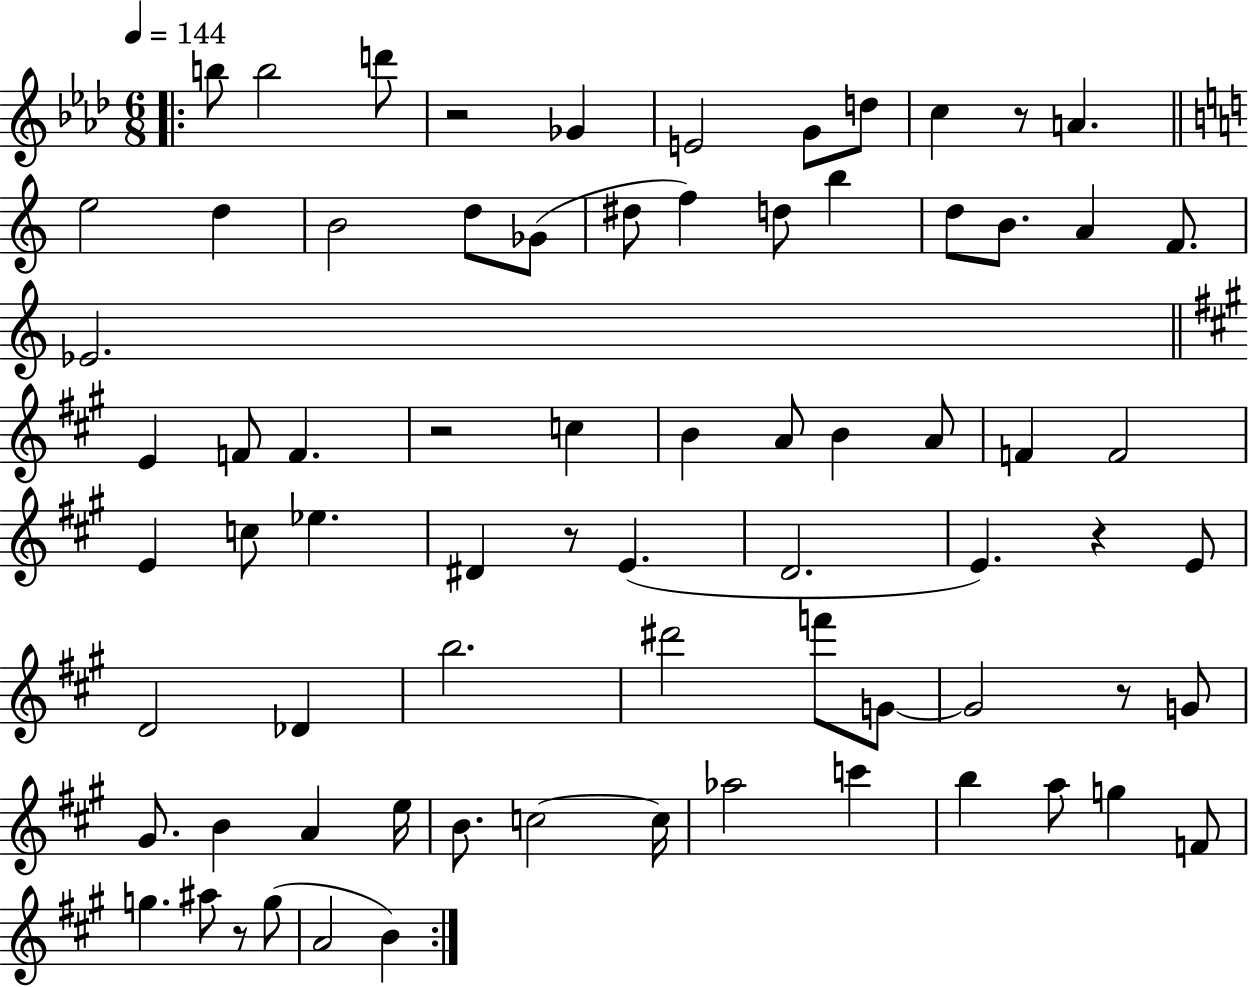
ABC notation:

X:1
T:
M:6/8
L:1/8
Q:1/4=144
K:Ab
|: =b =b4 =d' | z4 _G2 | =E4 G =d | c2 z =A3 ||
K:Am
e4 d2 | B4 d (_G | ^d f2) =d b2 | d B3/2 A2 F3/2 |
_E6 ||
K:A
E2 =F =F3 | z4 =c2 | B2 A B2 A | =F2 =F4 |
E2 =c _e3 | ^D2 z (E3 | D6 | E3) z2 E |
D4 _D2 | b6 | ^d'4 =f' =G- | =G4 z =G |
G3/2 B2 A2 e/2 | B3/2 =c4- =c/2 | _a4 =c'2 | b2 a =g2 =F |
=g3 ^a z (=g | A4 B2) :|